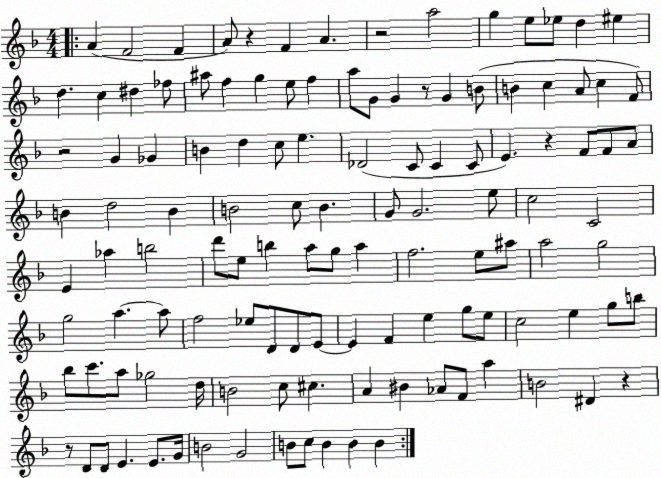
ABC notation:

X:1
T:
M:4/4
L:1/8
K:F
|: (A2 F4 F2 | A) z2 F2 A3 | z4 a4 | g2 e _e d2 ^e2 |
d3 c2 ^d2 _f | ^a f2 g2 e f2 | a G G2 z G2 (=B | =B2 c2 A c2 F) |
z4 G2 _G2 | =B2 d2 c e3 | (_D4 C C2 C | E3) z2 F F A |
=B2 d4 =B2 | =B4 c =B3 | G G6 e | c4 C4 |
E2 _a2 =b4 | d' e =b2 a g a2 | f6 e ^a | a4 g4 |
g4 a3- a | f4 _e D D =E- | E2 F2 e2 g e | c4 e2 g =b |
b c'3/2 a _g4 d/2 | =B4 c ^c3 | A2 ^B2 _A F =a2 | =B4 ^D2 z2 |
z D D E3 E3/2 G/2 | =B4 G4 | =B c =B2 =B2 =B2 :|